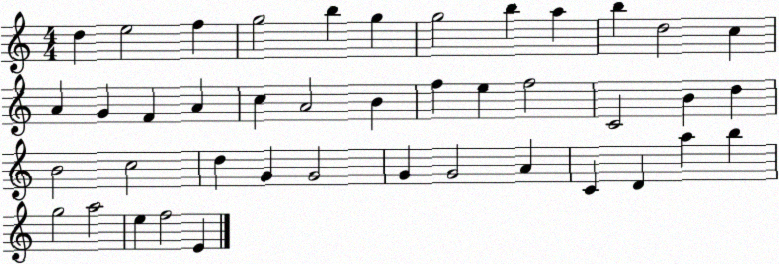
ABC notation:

X:1
T:
M:4/4
L:1/8
K:C
d2 e4 f2 | g4 b2 g2 | g4 b2 a2 | b2 d4 c2 |
A2 G2 F2 A2 | c2 A4 B2 | f2 e2 f4 | C4 B2 d2 |
B4 c4 | d2 G2 G4 | G2 G4 A2 | C2 D2 a2 b2 |
g4 a4 | e2 f4 E2 |]